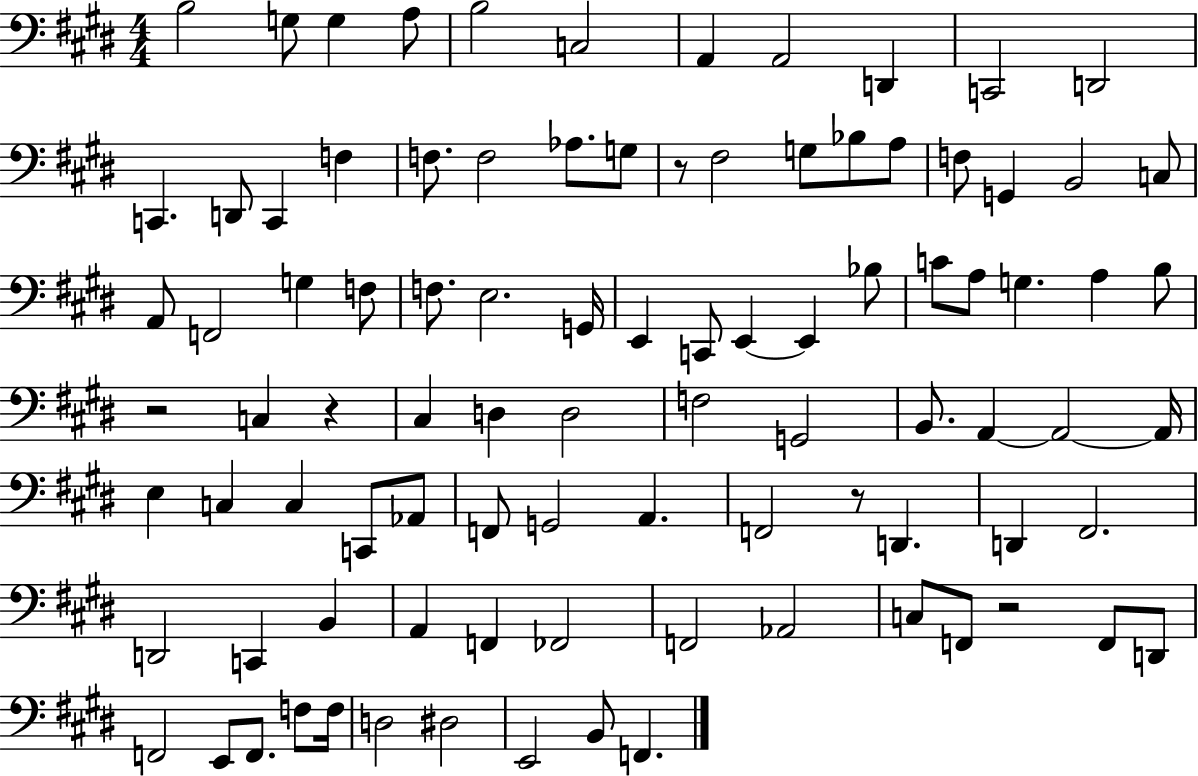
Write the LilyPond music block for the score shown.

{
  \clef bass
  \numericTimeSignature
  \time 4/4
  \key e \major
  b2 g8 g4 a8 | b2 c2 | a,4 a,2 d,4 | c,2 d,2 | \break c,4. d,8 c,4 f4 | f8. f2 aes8. g8 | r8 fis2 g8 bes8 a8 | f8 g,4 b,2 c8 | \break a,8 f,2 g4 f8 | f8. e2. g,16 | e,4 c,8 e,4~ e,4 bes8 | c'8 a8 g4. a4 b8 | \break r2 c4 r4 | cis4 d4 d2 | f2 g,2 | b,8. a,4~ a,2~ a,16 | \break e4 c4 c4 c,8 aes,8 | f,8 g,2 a,4. | f,2 r8 d,4. | d,4 fis,2. | \break d,2 c,4 b,4 | a,4 f,4 fes,2 | f,2 aes,2 | c8 f,8 r2 f,8 d,8 | \break f,2 e,8 f,8. f8 f16 | d2 dis2 | e,2 b,8 f,4. | \bar "|."
}